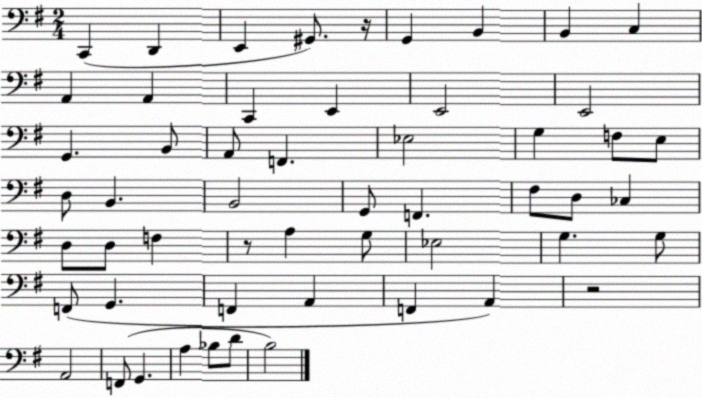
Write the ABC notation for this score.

X:1
T:
M:2/4
L:1/8
K:G clef=bass
(C,,2 D,,2 | E,,2 ^G,,3/2) z/2 | G,,2 B,,2 | B,,2 C,2 |
A,,2 A,,2 | C,,2 E,,2 | E,,4 | E,,4 |
G,,3 B,, | A,, =F,,3 | _E,4 | G,2 =F, E, |
D, B,,3 | B,,4 | G,, =F,,3 | F, D, _C,2 |
D, D, =F,2 | z A,2 G, | _E,4 | G,3 G, |
(=F,, G,,3 | =F,,2 A,,2 | =F,,2 A,,2) | z4 |
A,,4 | (=F,, G,,3 | A,2 _B, D | B,4) |]